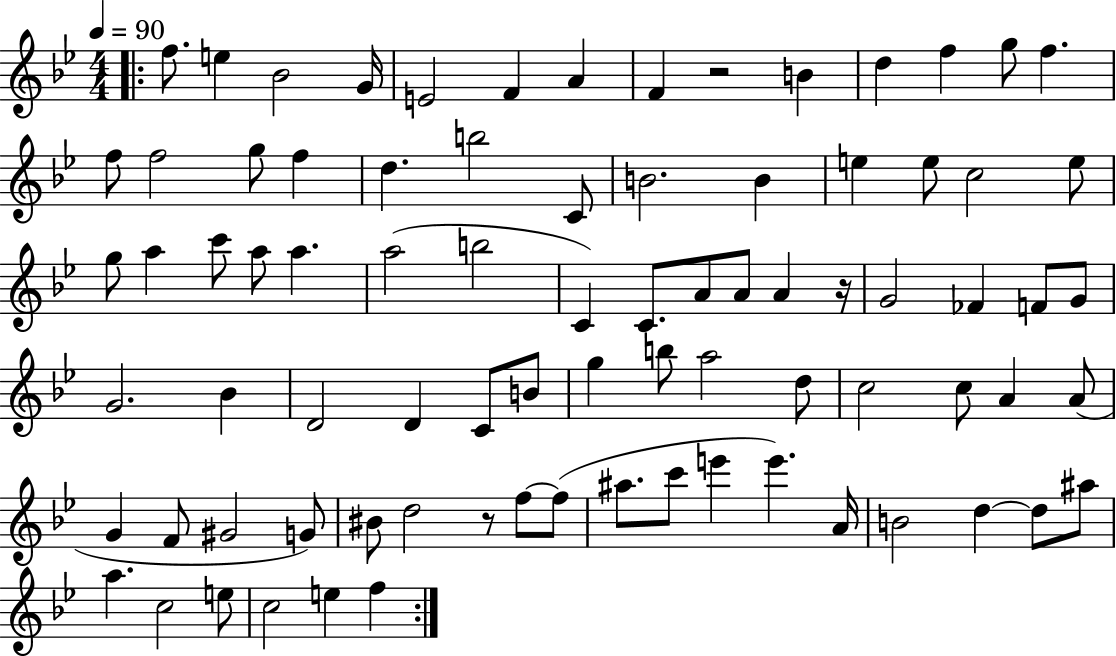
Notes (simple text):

F5/e. E5/q Bb4/h G4/s E4/h F4/q A4/q F4/q R/h B4/q D5/q F5/q G5/e F5/q. F5/e F5/h G5/e F5/q D5/q. B5/h C4/e B4/h. B4/q E5/q E5/e C5/h E5/e G5/e A5/q C6/e A5/e A5/q. A5/h B5/h C4/q C4/e. A4/e A4/e A4/q R/s G4/h Fb4/q F4/e G4/e G4/h. Bb4/q D4/h D4/q C4/e B4/e G5/q B5/e A5/h D5/e C5/h C5/e A4/q A4/e G4/q F4/e G#4/h G4/e B#4/e D5/h R/e F5/e F5/e A#5/e. C6/e E6/q E6/q. A4/s B4/h D5/q D5/e A#5/e A5/q. C5/h E5/e C5/h E5/q F5/q